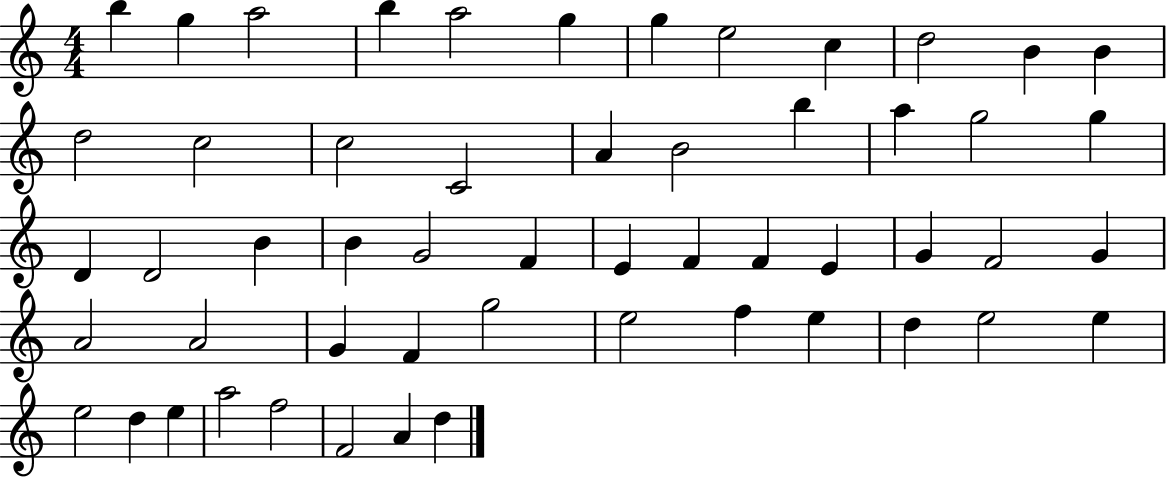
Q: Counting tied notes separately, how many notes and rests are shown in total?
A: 54